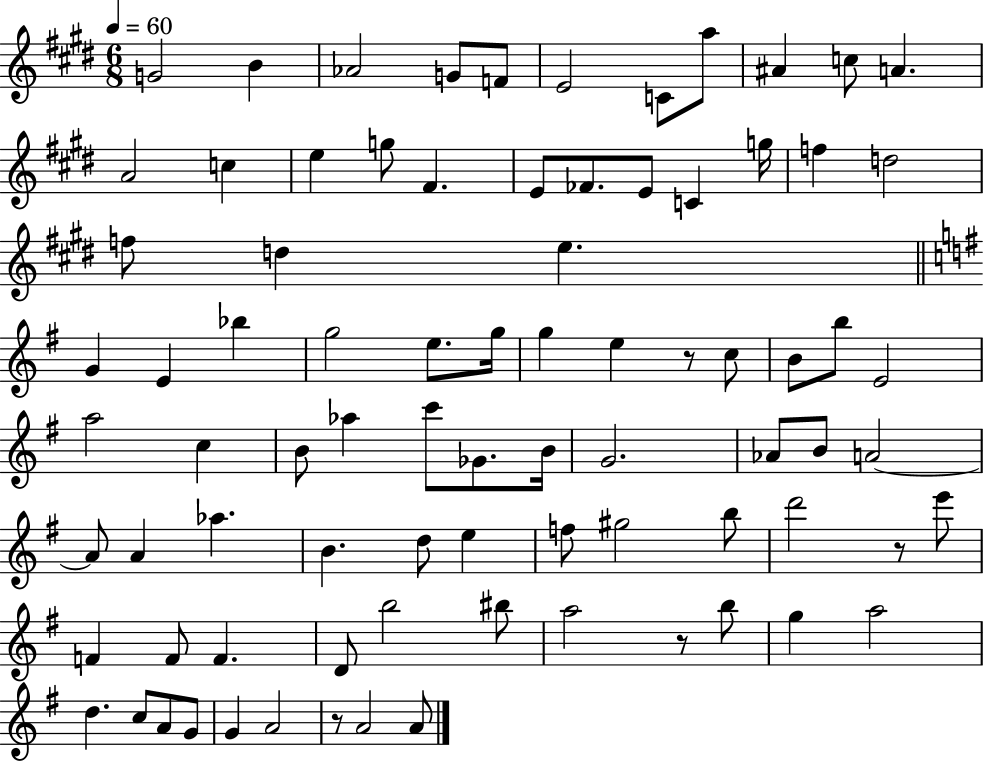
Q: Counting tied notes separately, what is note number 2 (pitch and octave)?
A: B4